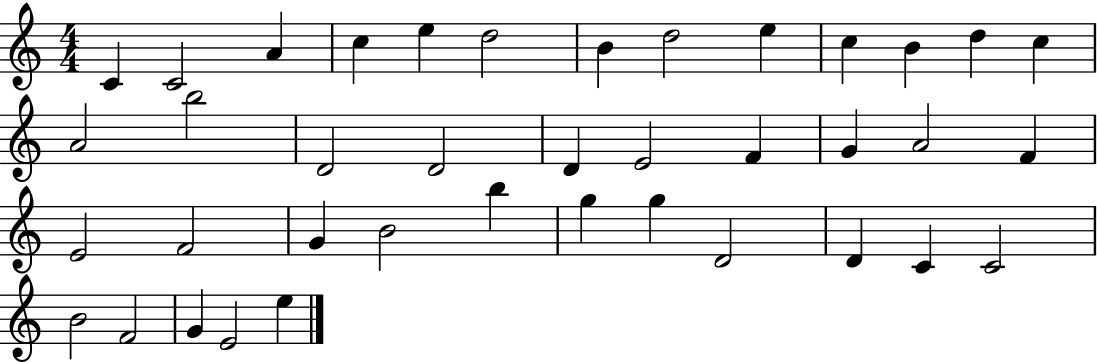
X:1
T:
M:4/4
L:1/8
K:C
C2 C4 A2 | c2 e2 d4 | B2 d4 e2 | c2 B2 d2 c2 |
A4 b4 | D4 D4 | D2 E4 F2 | G2 A4 F2 |
E4 F4 | G2 B4 b2 | g2 g2 D4 | D2 C2 C4 |
B4 F4 | G2 E4 e2 |]